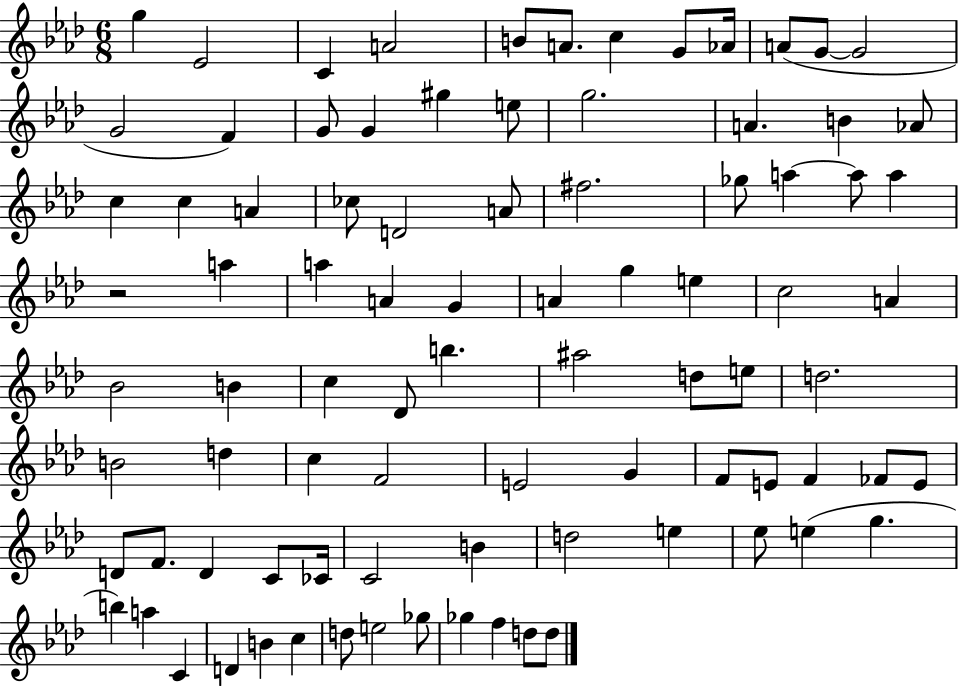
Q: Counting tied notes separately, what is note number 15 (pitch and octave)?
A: G4